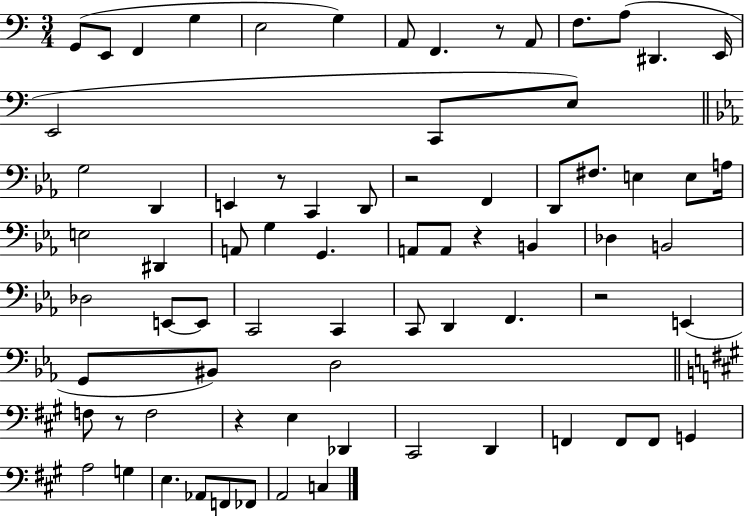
{
  \clef bass
  \numericTimeSignature
  \time 3/4
  \key c \major
  g,8( e,8 f,4 g4 | e2 g4) | a,8 f,4. r8 a,8 | f8. a8( dis,4. e,16 | \break e,2 c,8 e8) | \bar "||" \break \key c \minor g2 d,4 | e,4 r8 c,4 d,8 | r2 f,4 | d,8 fis8. e4 e8 a16 | \break e2 dis,4 | a,8 g4 g,4. | a,8 a,8 r4 b,4 | des4 b,2 | \break des2 e,8~ e,8 | c,2 c,4 | c,8 d,4 f,4. | r2 e,4( | \break g,8 bis,8) d2 | \bar "||" \break \key a \major f8 r8 f2 | r4 e4 des,4 | cis,2 d,4 | f,4 f,8 f,8 g,4 | \break a2 g4 | e4. aes,8 f,8 fes,8 | a,2 c4 | \bar "|."
}